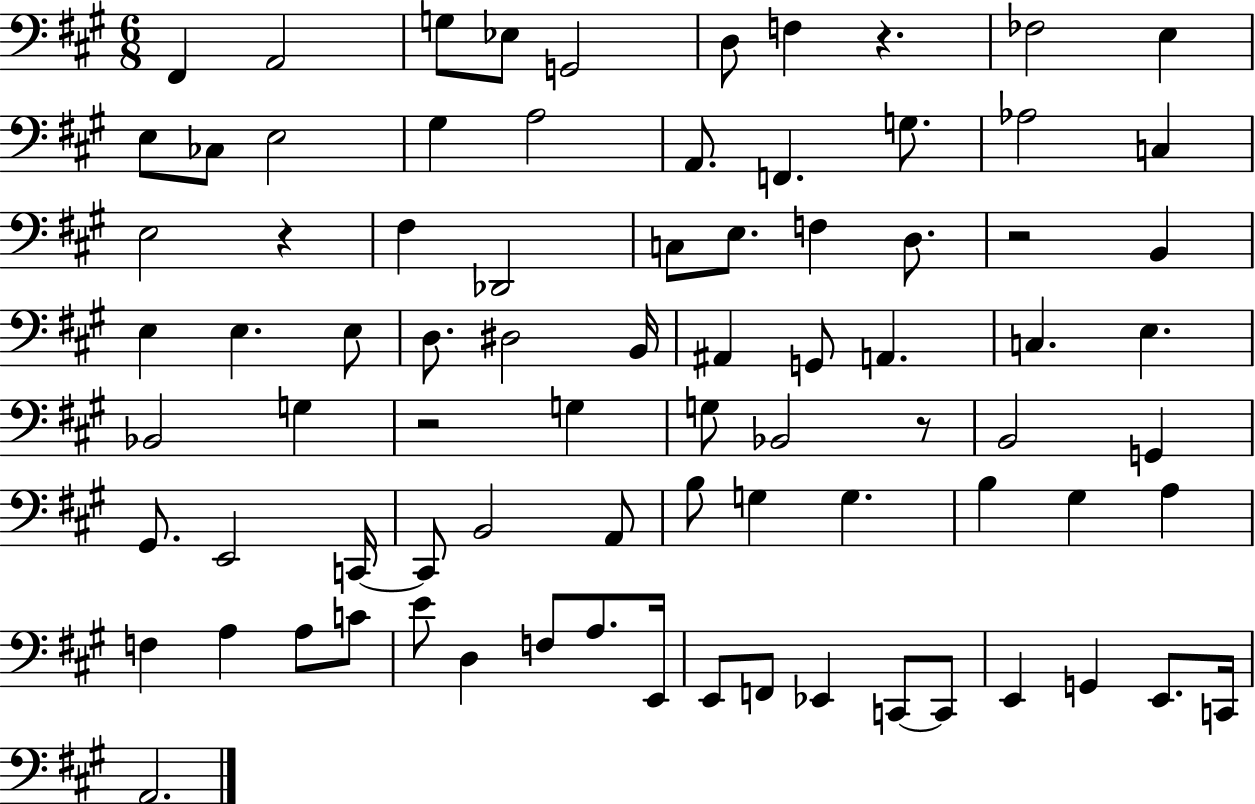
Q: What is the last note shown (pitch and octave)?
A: A2